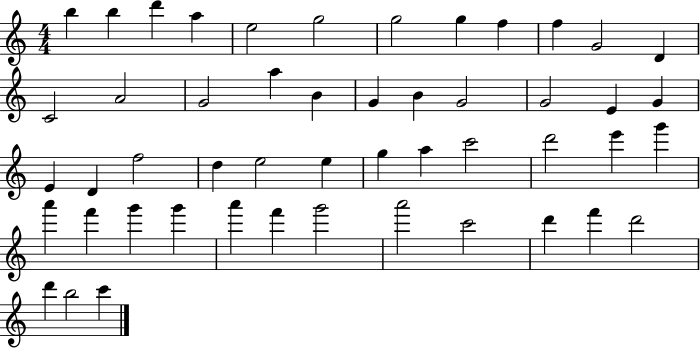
{
  \clef treble
  \numericTimeSignature
  \time 4/4
  \key c \major
  b''4 b''4 d'''4 a''4 | e''2 g''2 | g''2 g''4 f''4 | f''4 g'2 d'4 | \break c'2 a'2 | g'2 a''4 b'4 | g'4 b'4 g'2 | g'2 e'4 g'4 | \break e'4 d'4 f''2 | d''4 e''2 e''4 | g''4 a''4 c'''2 | d'''2 e'''4 g'''4 | \break a'''4 f'''4 g'''4 g'''4 | a'''4 f'''4 g'''2 | a'''2 c'''2 | d'''4 f'''4 d'''2 | \break d'''4 b''2 c'''4 | \bar "|."
}